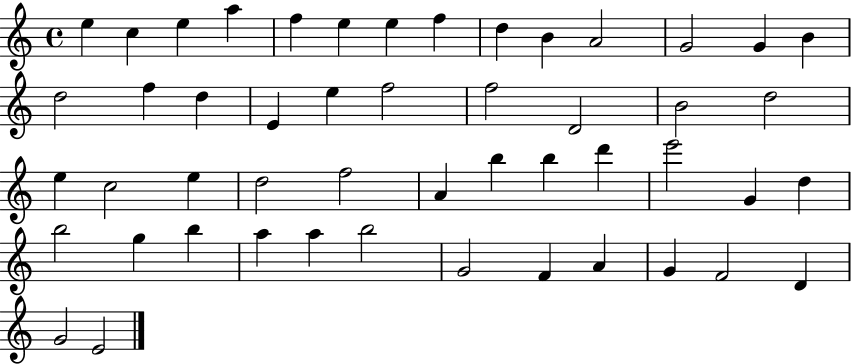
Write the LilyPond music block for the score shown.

{
  \clef treble
  \time 4/4
  \defaultTimeSignature
  \key c \major
  e''4 c''4 e''4 a''4 | f''4 e''4 e''4 f''4 | d''4 b'4 a'2 | g'2 g'4 b'4 | \break d''2 f''4 d''4 | e'4 e''4 f''2 | f''2 d'2 | b'2 d''2 | \break e''4 c''2 e''4 | d''2 f''2 | a'4 b''4 b''4 d'''4 | e'''2 g'4 d''4 | \break b''2 g''4 b''4 | a''4 a''4 b''2 | g'2 f'4 a'4 | g'4 f'2 d'4 | \break g'2 e'2 | \bar "|."
}